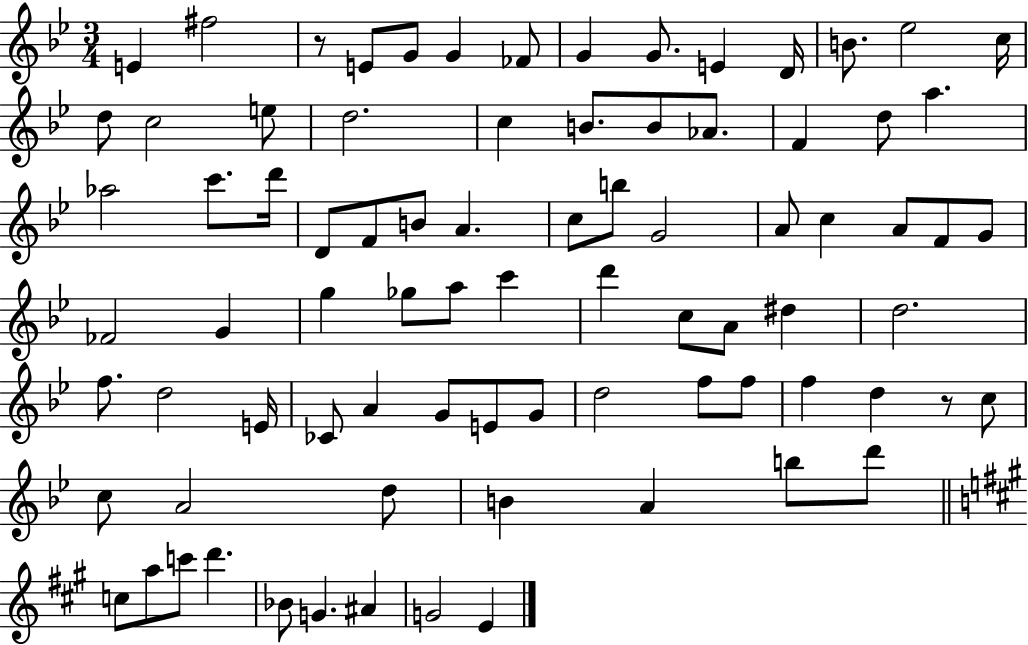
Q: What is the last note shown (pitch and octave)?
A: E4